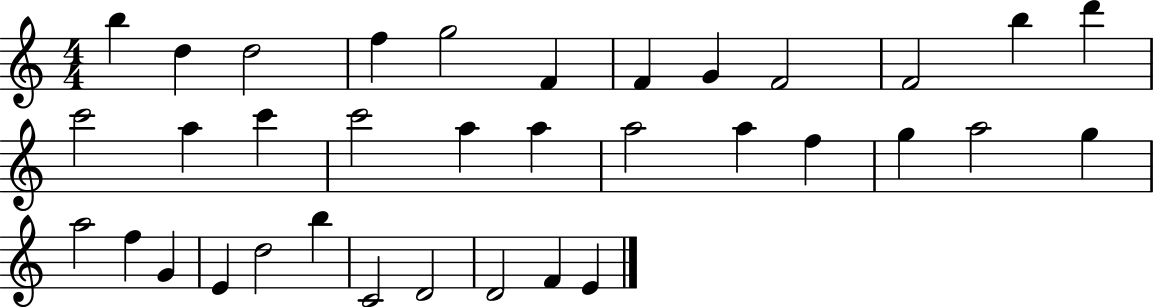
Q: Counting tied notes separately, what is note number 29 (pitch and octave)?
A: D5